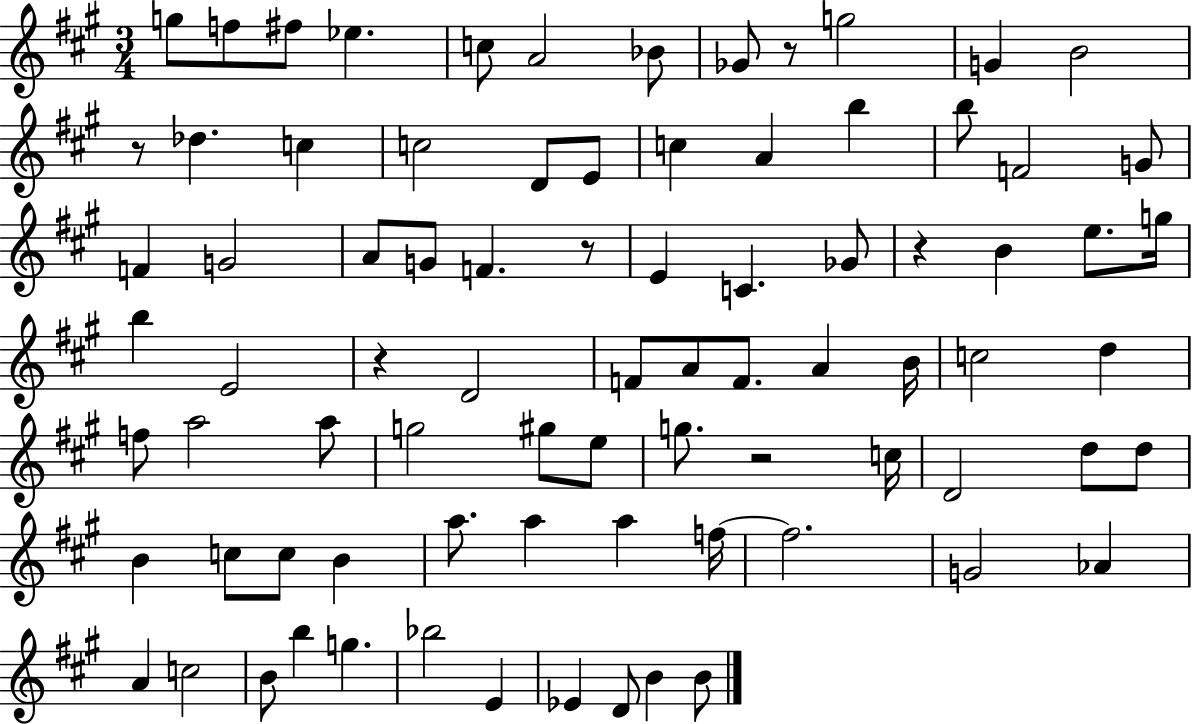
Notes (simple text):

G5/e F5/e F#5/e Eb5/q. C5/e A4/h Bb4/e Gb4/e R/e G5/h G4/q B4/h R/e Db5/q. C5/q C5/h D4/e E4/e C5/q A4/q B5/q B5/e F4/h G4/e F4/q G4/h A4/e G4/e F4/q. R/e E4/q C4/q. Gb4/e R/q B4/q E5/e. G5/s B5/q E4/h R/q D4/h F4/e A4/e F4/e. A4/q B4/s C5/h D5/q F5/e A5/h A5/e G5/h G#5/e E5/e G5/e. R/h C5/s D4/h D5/e D5/e B4/q C5/e C5/e B4/q A5/e. A5/q A5/q F5/s F5/h. G4/h Ab4/q A4/q C5/h B4/e B5/q G5/q. Bb5/h E4/q Eb4/q D4/e B4/q B4/e